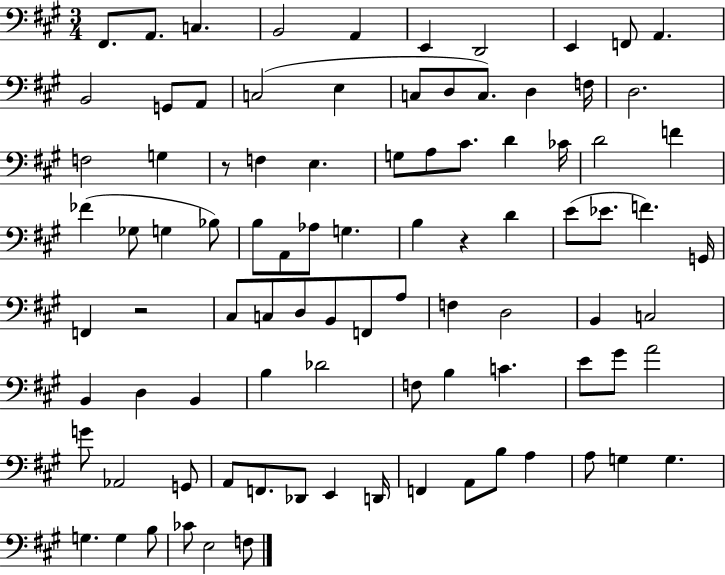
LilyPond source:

{
  \clef bass
  \numericTimeSignature
  \time 3/4
  \key a \major
  fis,8. a,8. c4. | b,2 a,4 | e,4 d,2 | e,4 f,8 a,4. | \break b,2 g,8 a,8 | c2( e4 | c8 d8 c8.) d4 f16 | d2. | \break f2 g4 | r8 f4 e4. | g8 a8 cis'8. d'4 ces'16 | d'2 f'4 | \break fes'4( ges8 g4 bes8) | b8 a,8 aes8 g4. | b4 r4 d'4 | e'8( ees'8. f'4.) g,16 | \break f,4 r2 | cis8 c8 d8 b,8 f,8 a8 | f4 d2 | b,4 c2 | \break b,4 d4 b,4 | b4 des'2 | f8 b4 c'4. | e'8 gis'8 a'2 | \break g'8 aes,2 g,8 | a,8 f,8. des,8 e,4 d,16 | f,4 a,8 b8 a4 | a8 g4 g4. | \break g4. g4 b8 | ces'8 e2 f8 | \bar "|."
}